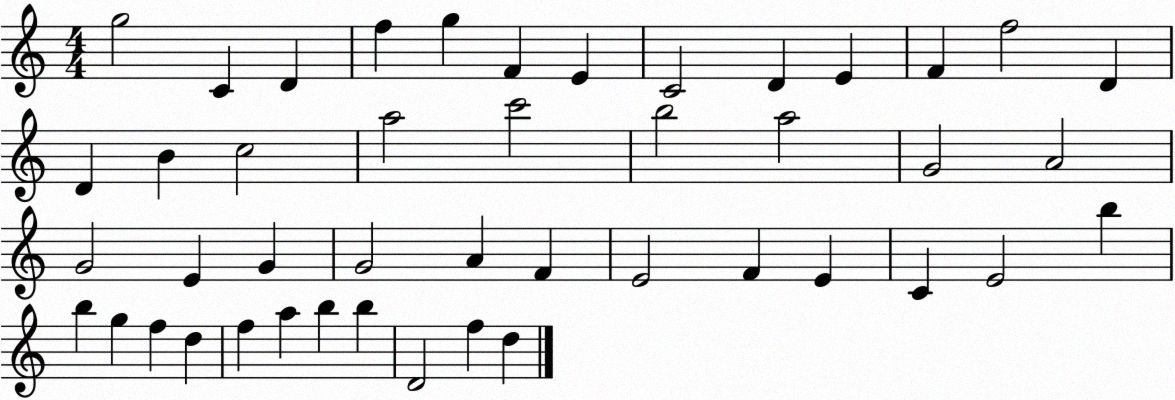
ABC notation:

X:1
T:
M:4/4
L:1/8
K:C
g4 C2 D2 | f2 g2 F2 E2 | C4 D2 E2 | F2 f4 D2 |
D2 B2 c4 | a4 c'4 | b4 a4 | G4 A4 |
G4 E2 G2 | G4 A2 F2 | E4 F2 E2 | C2 E4 b2 |
b2 g2 f2 d2 | f2 a2 b2 b2 | D4 f2 d2 |]